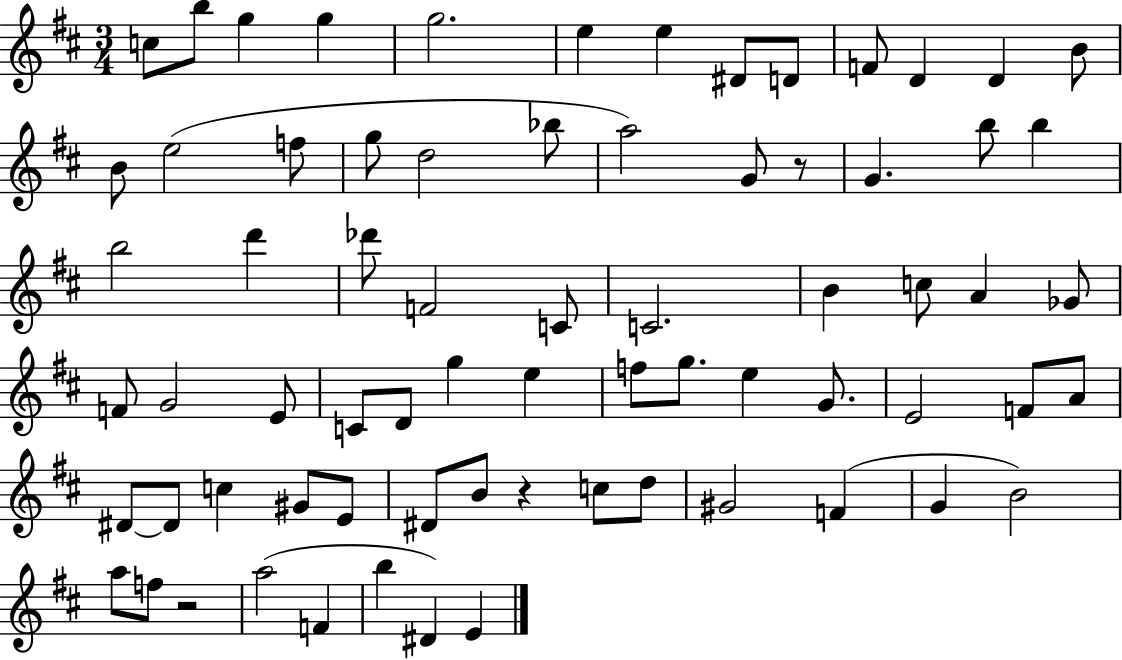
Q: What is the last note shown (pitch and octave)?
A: E4